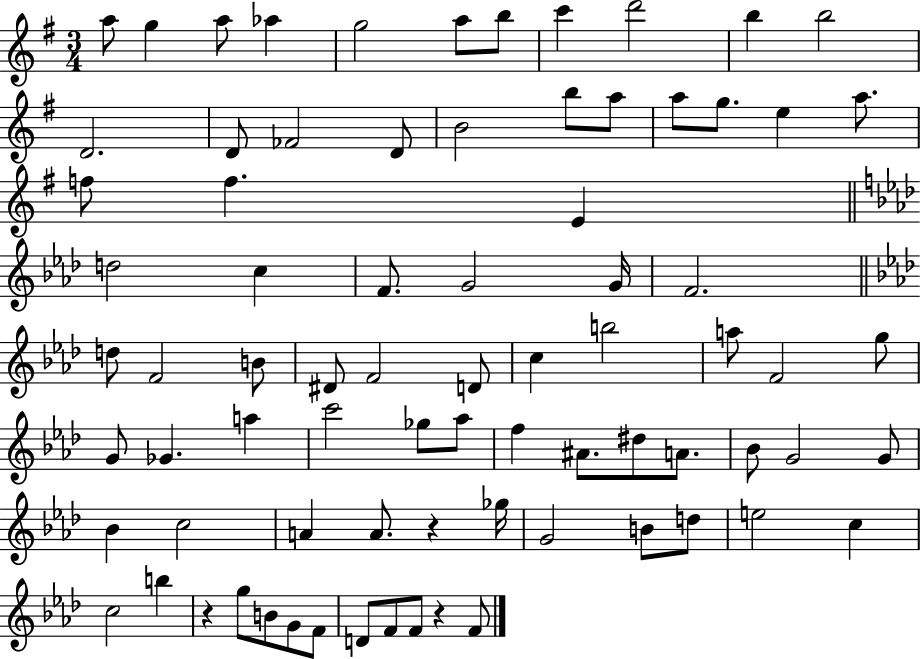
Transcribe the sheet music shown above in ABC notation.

X:1
T:
M:3/4
L:1/8
K:G
a g2 a _a2 | g4 a b | c'2 d'4 | b2 b4 |
D6 | D _F4 D | B4 b a | a g3/2 e2 a3/2 |
=f =f3 E2 ||
K:Fm
=d4 c2 | F3/2 G4 G/2 | F6 ||
K:Ab
=d F4 =B | ^D F4 =D | c2 =b4 | =a F4 g |
G _G3 =a2 | c'4 _g a | f2 ^A3/2 ^d =A3/2 | B G4 G |
B2 c4 | =A2 =A3/2 z2 _g/2 | G4 =B =d | =e4 c2 |
c4 =b2 | z2 g =B G F | =D F F z2 F |]